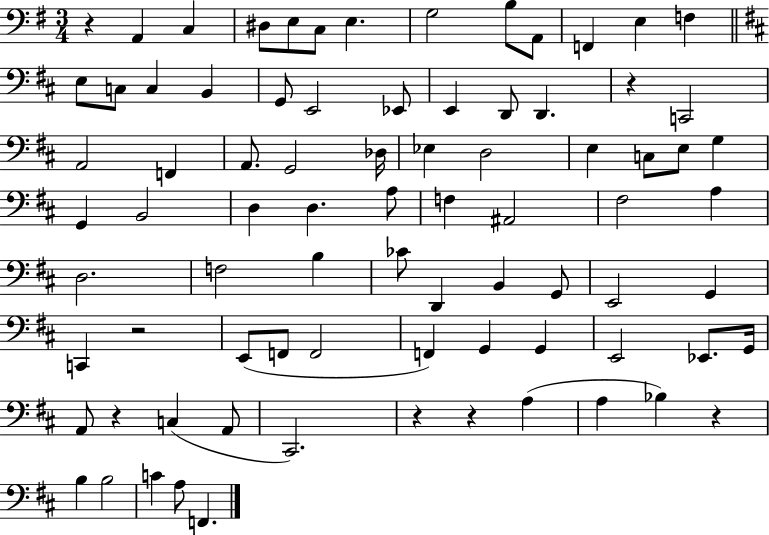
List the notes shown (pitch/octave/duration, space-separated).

R/q A2/q C3/q D#3/e E3/e C3/e E3/q. G3/h B3/e A2/e F2/q E3/q F3/q E3/e C3/e C3/q B2/q G2/e E2/h Eb2/e E2/q D2/e D2/q. R/q C2/h A2/h F2/q A2/e. G2/h Db3/s Eb3/q D3/h E3/q C3/e E3/e G3/q G2/q B2/h D3/q D3/q. A3/e F3/q A#2/h F#3/h A3/q D3/h. F3/h B3/q Cb4/e D2/q B2/q G2/e E2/h G2/q C2/q R/h E2/e F2/e F2/h F2/q G2/q G2/q E2/h Eb2/e. G2/s A2/e R/q C3/q A2/e C#2/h. R/q R/q A3/q A3/q Bb3/q R/q B3/q B3/h C4/q A3/e F2/q.